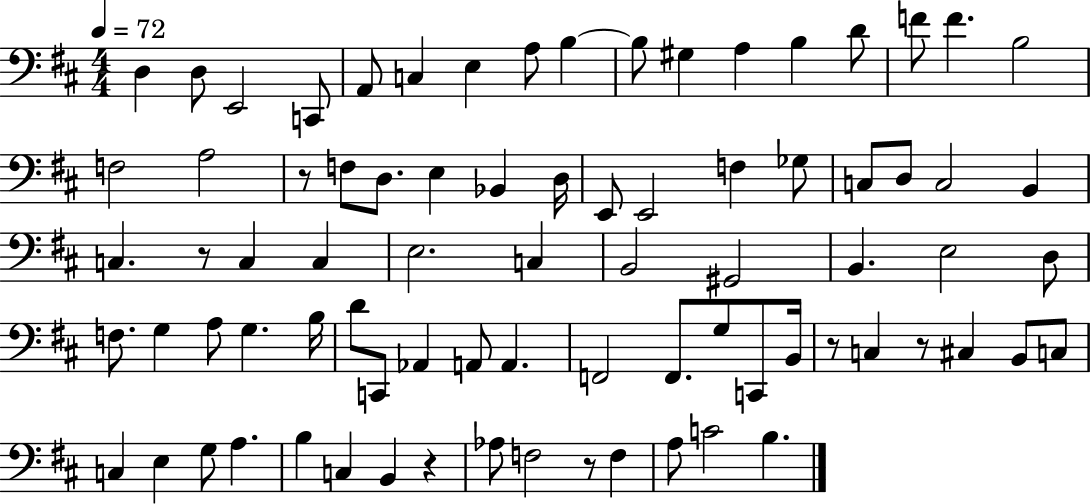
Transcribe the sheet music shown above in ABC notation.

X:1
T:
M:4/4
L:1/8
Q:1/4=72
K:D clef=bass
D,2 D, E,,4 =C,, | A,, =C,2 E,2 A, B,2- | B, ^G,2 A,2 B,2 D | =F =F3 B,4 |
=F,4 A,4 | z =F, D,3/2 E,2 _B,,2 D,/2 | E,, E,,4 =F,2 _G, | =C, D, =C,4 B,,2 |
=C,3 z =C,2 =C,2 | E,6 =C,2 | B,,4 ^G,,4 | B,,3 E,4 D, |
=F,3/2 G,2 A, G,3 B,/2 | D =C,, _A,,2 =A,, =A,,3 | =F,,4 =F,,3/2 G, =C,, B,,/2 | z =C,2 z ^C,2 B,, =C, |
=C,2 E,2 G, A,3 | B,2 =C,2 B,,2 z2 | _A, =F,4 z =F,2 | A, =C4 B,3 |]